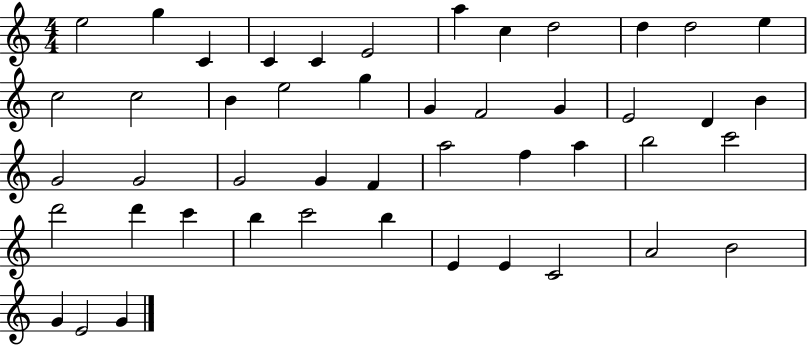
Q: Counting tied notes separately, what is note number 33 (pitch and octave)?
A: C6